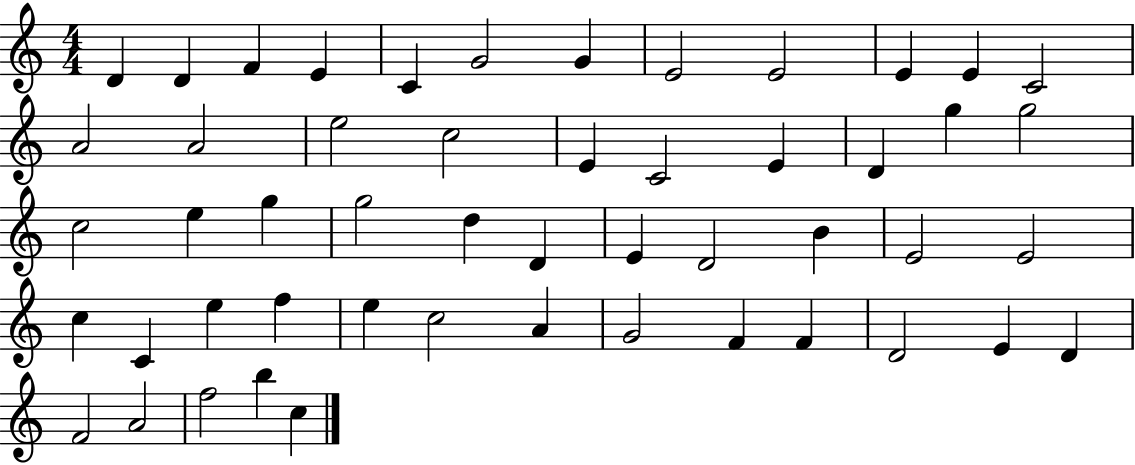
D4/q D4/q F4/q E4/q C4/q G4/h G4/q E4/h E4/h E4/q E4/q C4/h A4/h A4/h E5/h C5/h E4/q C4/h E4/q D4/q G5/q G5/h C5/h E5/q G5/q G5/h D5/q D4/q E4/q D4/h B4/q E4/h E4/h C5/q C4/q E5/q F5/q E5/q C5/h A4/q G4/h F4/q F4/q D4/h E4/q D4/q F4/h A4/h F5/h B5/q C5/q